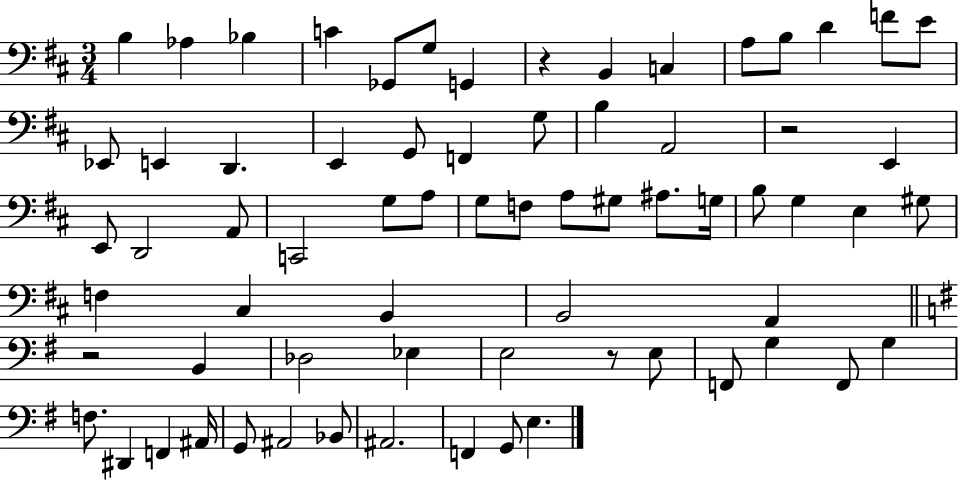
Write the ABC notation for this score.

X:1
T:
M:3/4
L:1/8
K:D clef=bass
B,2 _A,2 _B,2 | =C2 _G,, =G, =G,,2 | z2 B,,2 =C,2 | A, B, D2 =F E |
_E,, =E,,2 D,,3 | E,,2 G,, =F,,2 G, | B,2 A,,4 | z4 E,,2 |
E,, D,,4 A,, | =C,,4 G, A, | G, =F, A, ^G, ^A,3/2 =G,/2 | B, G,2 E,2 ^G, |
=F,2 C,2 B,,2 | B,,4 A,,2 ||
K:G clef=bass
z4 B,,2 | _D,4 _E,2 | E,4 z E, | =F,, G,2 =F,, G,2 |
=F,3/2 ^D,,2 =F,,2 ^A,,/2 | G,, ^A,,4 _B,, | ^A,,6 | =F,,2 G,, E,3 |]